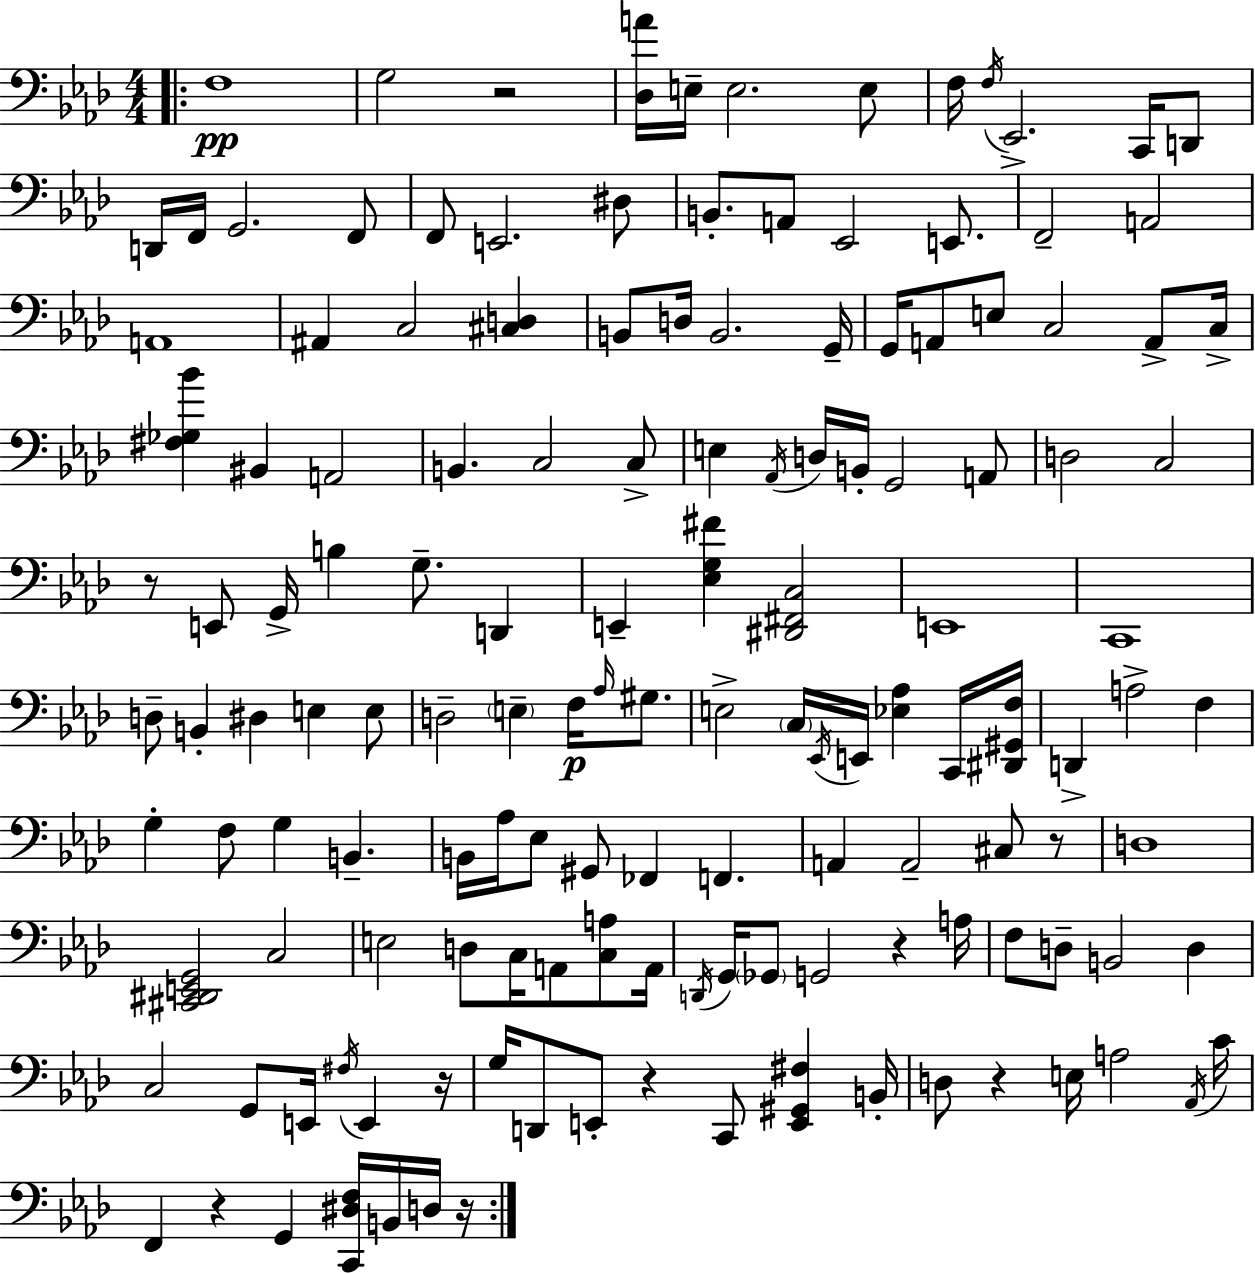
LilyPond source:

{
  \clef bass
  \numericTimeSignature
  \time 4/4
  \key f \minor
  \repeat volta 2 { \bar ".|:" f1\pp | g2 r2 | <des a'>16 e16-- e2. e8 | f16 \acciaccatura { f16 } ees,2.-> c,16 d,8 | \break d,16 f,16 g,2. f,8 | f,8 e,2. dis8 | b,8.-. a,8 ees,2 e,8. | f,2-- a,2 | \break a,1 | ais,4 c2 <cis d>4 | b,8 d16 b,2. g,16-- | g,16 a,8 e8 c2 a,8-> c16-> | \break <fis ges bes'>4 bis,4 a,2 | b,4. c2 c8-> | e4 \acciaccatura { aes,16 } d16 b,16-. g,2 a,8 | d2 c2 | \break r8 e,8 g,16-> b4 g8.-- d,4 | e,4-- <ees g fis'>4 <dis, fis, c>2 | e,1 | c,1 | \break d8-- b,4-. dis4 e4 e8 | d2-- \parenthesize e4-- f16\p \grace { aes16 } gis8. | e2-> \parenthesize c16 \acciaccatura { ees,16 } e,16 <ees aes>4 c,16 <dis, gis, f>16 | d,4-> a2-> f4 | \break g4-. f8 g4 b,4.-- | b,16 aes16 ees8 gis,8 fes,4 f,4. | a,4 a,2-- cis8 r8 | d1 | \break <cis, dis, e, g,>2 c2 | e2 d8 c16 a,8 <c a>8 a,16 | \acciaccatura { d,16 } g,16 \parenthesize ges,8 g,2 r4 a16 | f8 d8-- b,2 d4 | \break c2 g,8 e,16 \acciaccatura { fis16 } e,4 r16 | g16 d,8 e,8-. r4 c,8 <e, gis, fis>4 b,16-. | d8 r4 e16 a2 \acciaccatura { aes,16 } c'16 | f,4 r4 g,4 <c, dis f>16 b,16 d16 r16 | \break }
}